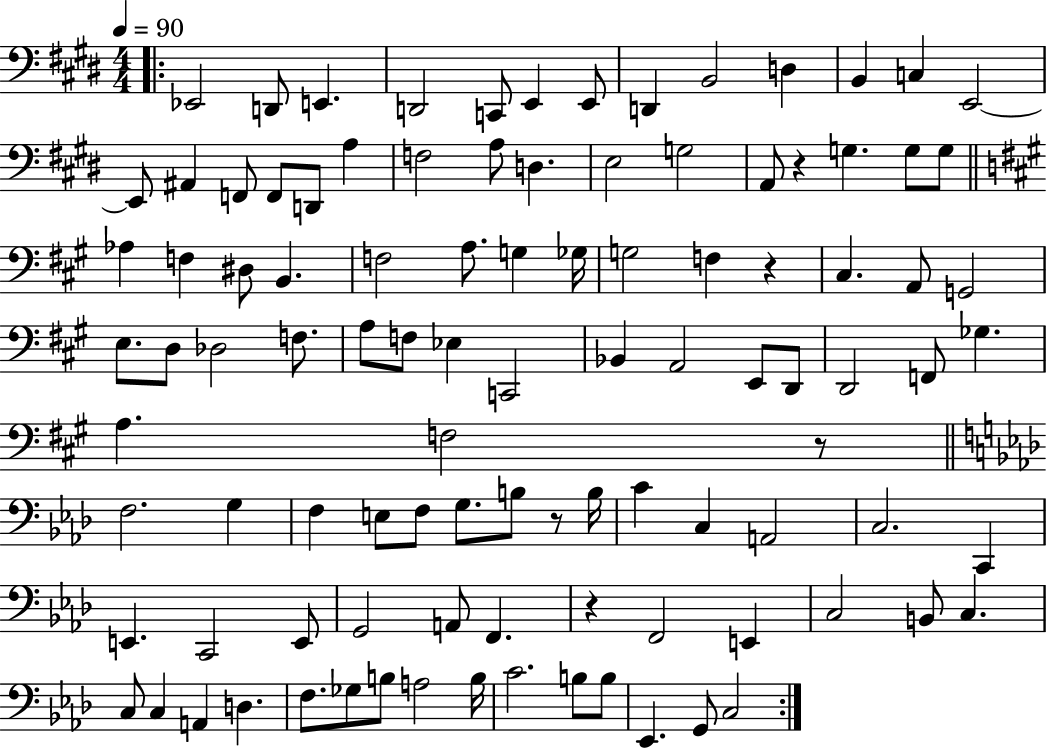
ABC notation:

X:1
T:
M:4/4
L:1/8
Q:1/4=90
K:E clef=bass
|: _E,,4 =D,, =E,,3 | =D,,4 =C,, E,,2 E,, | =D,,2 B,,4 =D,2 | B,,2 =C,2 E,,4- |
E,, ^A,,2 =F,, =F,, =D,, =A,2 | =F,4 A, =D,3 | E,4 =G,4 | A,, z2 =G,3 =G, =G, ||
K:A clef=bass
_A,2 =F,2 ^D, B,,3 | =F,4 A,3/2 =G,2 _G,/2 | =G,4 =F,2 z2 | C,3 A,, =G,,4 |
E,3/2 D, _D,4 =F,3/2 | A, =F, _E,2 =C,,4 | _B,,2 A,,4 E,, D,, | D,,4 =F,, _G,3 |
A,3 =F,4 z ||
K:Ab clef=bass
F,6 G,2 | F,2 =E, F, G,3/2 =B, z =B,/2 | C2 C,2 =A,,4 | C,6 C,,2 |
=E,,3 C,,4 =E,, | G,,4 =A,, F,,3 | z2 F,,4 =E,,2 | C,4 =B,, C,3 |
C, C,2 =A,,2 =D,3 | F,3/2 _G, =B, =A,4 =B,/2 | C6 =B, =B, | E,,3 G,, C,4 :|